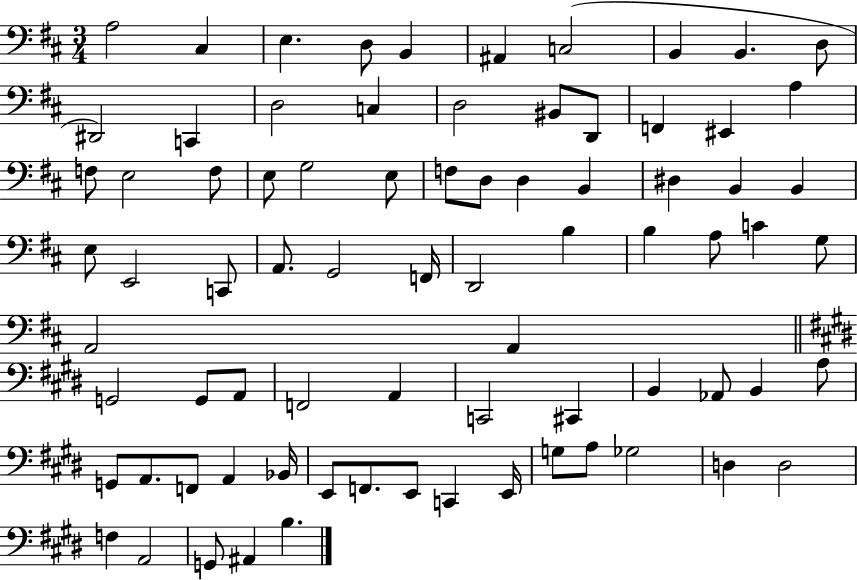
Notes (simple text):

A3/h C#3/q E3/q. D3/e B2/q A#2/q C3/h B2/q B2/q. D3/e D#2/h C2/q D3/h C3/q D3/h B#2/e D2/e F2/q E#2/q A3/q F3/e E3/h F3/e E3/e G3/h E3/e F3/e D3/e D3/q B2/q D#3/q B2/q B2/q E3/e E2/h C2/e A2/e. G2/h F2/s D2/h B3/q B3/q A3/e C4/q G3/e A2/h A2/q G2/h G2/e A2/e F2/h A2/q C2/h C#2/q B2/q Ab2/e B2/q A3/e G2/e A2/e. F2/e A2/q Bb2/s E2/e F2/e. E2/e C2/q E2/s G3/e A3/e Gb3/h D3/q D3/h F3/q A2/h G2/e A#2/q B3/q.